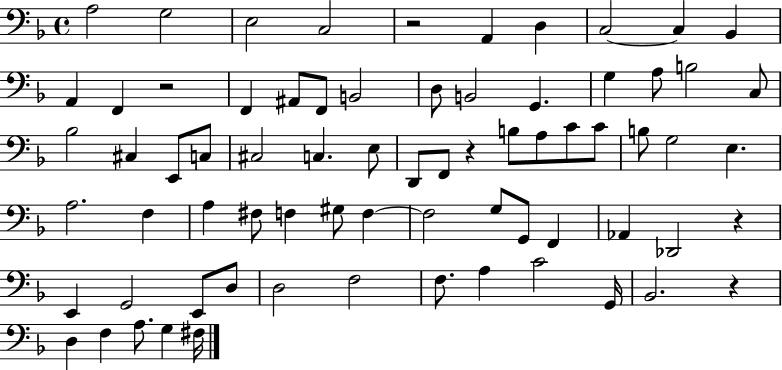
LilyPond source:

{
  \clef bass
  \time 4/4
  \defaultTimeSignature
  \key f \major
  a2 g2 | e2 c2 | r2 a,4 d4 | c2~ c4 bes,4 | \break a,4 f,4 r2 | f,4 ais,8 f,8 b,2 | d8 b,2 g,4. | g4 a8 b2 c8 | \break bes2 cis4 e,8 c8 | cis2 c4. e8 | d,8 f,8 r4 b8 a8 c'8 c'8 | b8 g2 e4. | \break a2. f4 | a4 fis8 f4 gis8 f4~ | f2 g8 g,8 f,4 | aes,4 des,2 r4 | \break e,4 g,2 e,8 d8 | d2 f2 | f8. a4 c'2 g,16 | bes,2. r4 | \break d4 f4 a8. g4 fis16 | \bar "|."
}